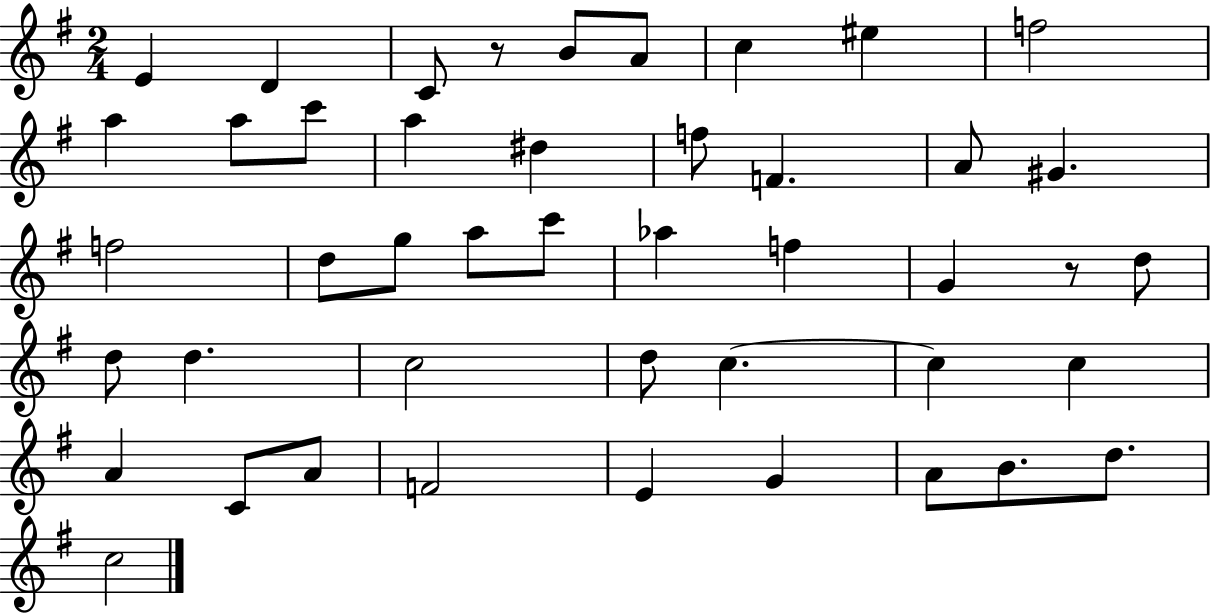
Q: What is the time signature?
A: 2/4